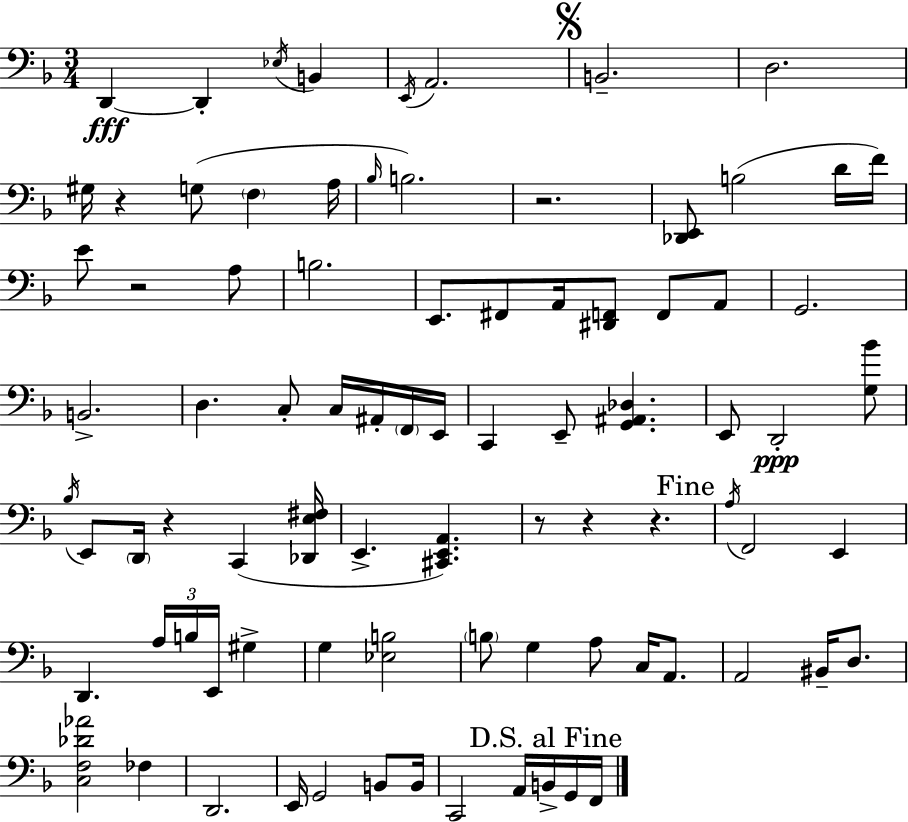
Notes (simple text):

D2/q D2/q {Eb3/s} B2/q {E2/s} A2/h. B2/h. D3/h. G#3/s R/q G3/e F3/q A3/s {Bb3/s} B3/h. R/h. [Db2,E2]/e B3/h D4/s F4/s E4/e R/h A3/e B3/h. E2/e. F#2/e A2/s [D#2,F2]/e F2/e A2/e G2/h. B2/h. D3/q. C3/e C3/s A#2/s F2/s E2/s C2/q E2/e [G2,A#2,Db3]/q. E2/e D2/h [G3,Bb4]/e {Bb3/s} E2/e D2/s R/q C2/q [Db2,E3,F#3]/s E2/q. [C#2,E2,A2]/q. R/e R/q R/q. {A3/s} F2/h E2/q D2/q. 3(A3/s B3/s E2/s) G#3/q G3/q [Eb3,B3]/h B3/e G3/q A3/e C3/s A2/e. A2/h B#2/s D3/e. [C3,F3,Db4,Ab4]/h Fb3/q D2/h. E2/s G2/h B2/e B2/s C2/h A2/s B2/s G2/s F2/s